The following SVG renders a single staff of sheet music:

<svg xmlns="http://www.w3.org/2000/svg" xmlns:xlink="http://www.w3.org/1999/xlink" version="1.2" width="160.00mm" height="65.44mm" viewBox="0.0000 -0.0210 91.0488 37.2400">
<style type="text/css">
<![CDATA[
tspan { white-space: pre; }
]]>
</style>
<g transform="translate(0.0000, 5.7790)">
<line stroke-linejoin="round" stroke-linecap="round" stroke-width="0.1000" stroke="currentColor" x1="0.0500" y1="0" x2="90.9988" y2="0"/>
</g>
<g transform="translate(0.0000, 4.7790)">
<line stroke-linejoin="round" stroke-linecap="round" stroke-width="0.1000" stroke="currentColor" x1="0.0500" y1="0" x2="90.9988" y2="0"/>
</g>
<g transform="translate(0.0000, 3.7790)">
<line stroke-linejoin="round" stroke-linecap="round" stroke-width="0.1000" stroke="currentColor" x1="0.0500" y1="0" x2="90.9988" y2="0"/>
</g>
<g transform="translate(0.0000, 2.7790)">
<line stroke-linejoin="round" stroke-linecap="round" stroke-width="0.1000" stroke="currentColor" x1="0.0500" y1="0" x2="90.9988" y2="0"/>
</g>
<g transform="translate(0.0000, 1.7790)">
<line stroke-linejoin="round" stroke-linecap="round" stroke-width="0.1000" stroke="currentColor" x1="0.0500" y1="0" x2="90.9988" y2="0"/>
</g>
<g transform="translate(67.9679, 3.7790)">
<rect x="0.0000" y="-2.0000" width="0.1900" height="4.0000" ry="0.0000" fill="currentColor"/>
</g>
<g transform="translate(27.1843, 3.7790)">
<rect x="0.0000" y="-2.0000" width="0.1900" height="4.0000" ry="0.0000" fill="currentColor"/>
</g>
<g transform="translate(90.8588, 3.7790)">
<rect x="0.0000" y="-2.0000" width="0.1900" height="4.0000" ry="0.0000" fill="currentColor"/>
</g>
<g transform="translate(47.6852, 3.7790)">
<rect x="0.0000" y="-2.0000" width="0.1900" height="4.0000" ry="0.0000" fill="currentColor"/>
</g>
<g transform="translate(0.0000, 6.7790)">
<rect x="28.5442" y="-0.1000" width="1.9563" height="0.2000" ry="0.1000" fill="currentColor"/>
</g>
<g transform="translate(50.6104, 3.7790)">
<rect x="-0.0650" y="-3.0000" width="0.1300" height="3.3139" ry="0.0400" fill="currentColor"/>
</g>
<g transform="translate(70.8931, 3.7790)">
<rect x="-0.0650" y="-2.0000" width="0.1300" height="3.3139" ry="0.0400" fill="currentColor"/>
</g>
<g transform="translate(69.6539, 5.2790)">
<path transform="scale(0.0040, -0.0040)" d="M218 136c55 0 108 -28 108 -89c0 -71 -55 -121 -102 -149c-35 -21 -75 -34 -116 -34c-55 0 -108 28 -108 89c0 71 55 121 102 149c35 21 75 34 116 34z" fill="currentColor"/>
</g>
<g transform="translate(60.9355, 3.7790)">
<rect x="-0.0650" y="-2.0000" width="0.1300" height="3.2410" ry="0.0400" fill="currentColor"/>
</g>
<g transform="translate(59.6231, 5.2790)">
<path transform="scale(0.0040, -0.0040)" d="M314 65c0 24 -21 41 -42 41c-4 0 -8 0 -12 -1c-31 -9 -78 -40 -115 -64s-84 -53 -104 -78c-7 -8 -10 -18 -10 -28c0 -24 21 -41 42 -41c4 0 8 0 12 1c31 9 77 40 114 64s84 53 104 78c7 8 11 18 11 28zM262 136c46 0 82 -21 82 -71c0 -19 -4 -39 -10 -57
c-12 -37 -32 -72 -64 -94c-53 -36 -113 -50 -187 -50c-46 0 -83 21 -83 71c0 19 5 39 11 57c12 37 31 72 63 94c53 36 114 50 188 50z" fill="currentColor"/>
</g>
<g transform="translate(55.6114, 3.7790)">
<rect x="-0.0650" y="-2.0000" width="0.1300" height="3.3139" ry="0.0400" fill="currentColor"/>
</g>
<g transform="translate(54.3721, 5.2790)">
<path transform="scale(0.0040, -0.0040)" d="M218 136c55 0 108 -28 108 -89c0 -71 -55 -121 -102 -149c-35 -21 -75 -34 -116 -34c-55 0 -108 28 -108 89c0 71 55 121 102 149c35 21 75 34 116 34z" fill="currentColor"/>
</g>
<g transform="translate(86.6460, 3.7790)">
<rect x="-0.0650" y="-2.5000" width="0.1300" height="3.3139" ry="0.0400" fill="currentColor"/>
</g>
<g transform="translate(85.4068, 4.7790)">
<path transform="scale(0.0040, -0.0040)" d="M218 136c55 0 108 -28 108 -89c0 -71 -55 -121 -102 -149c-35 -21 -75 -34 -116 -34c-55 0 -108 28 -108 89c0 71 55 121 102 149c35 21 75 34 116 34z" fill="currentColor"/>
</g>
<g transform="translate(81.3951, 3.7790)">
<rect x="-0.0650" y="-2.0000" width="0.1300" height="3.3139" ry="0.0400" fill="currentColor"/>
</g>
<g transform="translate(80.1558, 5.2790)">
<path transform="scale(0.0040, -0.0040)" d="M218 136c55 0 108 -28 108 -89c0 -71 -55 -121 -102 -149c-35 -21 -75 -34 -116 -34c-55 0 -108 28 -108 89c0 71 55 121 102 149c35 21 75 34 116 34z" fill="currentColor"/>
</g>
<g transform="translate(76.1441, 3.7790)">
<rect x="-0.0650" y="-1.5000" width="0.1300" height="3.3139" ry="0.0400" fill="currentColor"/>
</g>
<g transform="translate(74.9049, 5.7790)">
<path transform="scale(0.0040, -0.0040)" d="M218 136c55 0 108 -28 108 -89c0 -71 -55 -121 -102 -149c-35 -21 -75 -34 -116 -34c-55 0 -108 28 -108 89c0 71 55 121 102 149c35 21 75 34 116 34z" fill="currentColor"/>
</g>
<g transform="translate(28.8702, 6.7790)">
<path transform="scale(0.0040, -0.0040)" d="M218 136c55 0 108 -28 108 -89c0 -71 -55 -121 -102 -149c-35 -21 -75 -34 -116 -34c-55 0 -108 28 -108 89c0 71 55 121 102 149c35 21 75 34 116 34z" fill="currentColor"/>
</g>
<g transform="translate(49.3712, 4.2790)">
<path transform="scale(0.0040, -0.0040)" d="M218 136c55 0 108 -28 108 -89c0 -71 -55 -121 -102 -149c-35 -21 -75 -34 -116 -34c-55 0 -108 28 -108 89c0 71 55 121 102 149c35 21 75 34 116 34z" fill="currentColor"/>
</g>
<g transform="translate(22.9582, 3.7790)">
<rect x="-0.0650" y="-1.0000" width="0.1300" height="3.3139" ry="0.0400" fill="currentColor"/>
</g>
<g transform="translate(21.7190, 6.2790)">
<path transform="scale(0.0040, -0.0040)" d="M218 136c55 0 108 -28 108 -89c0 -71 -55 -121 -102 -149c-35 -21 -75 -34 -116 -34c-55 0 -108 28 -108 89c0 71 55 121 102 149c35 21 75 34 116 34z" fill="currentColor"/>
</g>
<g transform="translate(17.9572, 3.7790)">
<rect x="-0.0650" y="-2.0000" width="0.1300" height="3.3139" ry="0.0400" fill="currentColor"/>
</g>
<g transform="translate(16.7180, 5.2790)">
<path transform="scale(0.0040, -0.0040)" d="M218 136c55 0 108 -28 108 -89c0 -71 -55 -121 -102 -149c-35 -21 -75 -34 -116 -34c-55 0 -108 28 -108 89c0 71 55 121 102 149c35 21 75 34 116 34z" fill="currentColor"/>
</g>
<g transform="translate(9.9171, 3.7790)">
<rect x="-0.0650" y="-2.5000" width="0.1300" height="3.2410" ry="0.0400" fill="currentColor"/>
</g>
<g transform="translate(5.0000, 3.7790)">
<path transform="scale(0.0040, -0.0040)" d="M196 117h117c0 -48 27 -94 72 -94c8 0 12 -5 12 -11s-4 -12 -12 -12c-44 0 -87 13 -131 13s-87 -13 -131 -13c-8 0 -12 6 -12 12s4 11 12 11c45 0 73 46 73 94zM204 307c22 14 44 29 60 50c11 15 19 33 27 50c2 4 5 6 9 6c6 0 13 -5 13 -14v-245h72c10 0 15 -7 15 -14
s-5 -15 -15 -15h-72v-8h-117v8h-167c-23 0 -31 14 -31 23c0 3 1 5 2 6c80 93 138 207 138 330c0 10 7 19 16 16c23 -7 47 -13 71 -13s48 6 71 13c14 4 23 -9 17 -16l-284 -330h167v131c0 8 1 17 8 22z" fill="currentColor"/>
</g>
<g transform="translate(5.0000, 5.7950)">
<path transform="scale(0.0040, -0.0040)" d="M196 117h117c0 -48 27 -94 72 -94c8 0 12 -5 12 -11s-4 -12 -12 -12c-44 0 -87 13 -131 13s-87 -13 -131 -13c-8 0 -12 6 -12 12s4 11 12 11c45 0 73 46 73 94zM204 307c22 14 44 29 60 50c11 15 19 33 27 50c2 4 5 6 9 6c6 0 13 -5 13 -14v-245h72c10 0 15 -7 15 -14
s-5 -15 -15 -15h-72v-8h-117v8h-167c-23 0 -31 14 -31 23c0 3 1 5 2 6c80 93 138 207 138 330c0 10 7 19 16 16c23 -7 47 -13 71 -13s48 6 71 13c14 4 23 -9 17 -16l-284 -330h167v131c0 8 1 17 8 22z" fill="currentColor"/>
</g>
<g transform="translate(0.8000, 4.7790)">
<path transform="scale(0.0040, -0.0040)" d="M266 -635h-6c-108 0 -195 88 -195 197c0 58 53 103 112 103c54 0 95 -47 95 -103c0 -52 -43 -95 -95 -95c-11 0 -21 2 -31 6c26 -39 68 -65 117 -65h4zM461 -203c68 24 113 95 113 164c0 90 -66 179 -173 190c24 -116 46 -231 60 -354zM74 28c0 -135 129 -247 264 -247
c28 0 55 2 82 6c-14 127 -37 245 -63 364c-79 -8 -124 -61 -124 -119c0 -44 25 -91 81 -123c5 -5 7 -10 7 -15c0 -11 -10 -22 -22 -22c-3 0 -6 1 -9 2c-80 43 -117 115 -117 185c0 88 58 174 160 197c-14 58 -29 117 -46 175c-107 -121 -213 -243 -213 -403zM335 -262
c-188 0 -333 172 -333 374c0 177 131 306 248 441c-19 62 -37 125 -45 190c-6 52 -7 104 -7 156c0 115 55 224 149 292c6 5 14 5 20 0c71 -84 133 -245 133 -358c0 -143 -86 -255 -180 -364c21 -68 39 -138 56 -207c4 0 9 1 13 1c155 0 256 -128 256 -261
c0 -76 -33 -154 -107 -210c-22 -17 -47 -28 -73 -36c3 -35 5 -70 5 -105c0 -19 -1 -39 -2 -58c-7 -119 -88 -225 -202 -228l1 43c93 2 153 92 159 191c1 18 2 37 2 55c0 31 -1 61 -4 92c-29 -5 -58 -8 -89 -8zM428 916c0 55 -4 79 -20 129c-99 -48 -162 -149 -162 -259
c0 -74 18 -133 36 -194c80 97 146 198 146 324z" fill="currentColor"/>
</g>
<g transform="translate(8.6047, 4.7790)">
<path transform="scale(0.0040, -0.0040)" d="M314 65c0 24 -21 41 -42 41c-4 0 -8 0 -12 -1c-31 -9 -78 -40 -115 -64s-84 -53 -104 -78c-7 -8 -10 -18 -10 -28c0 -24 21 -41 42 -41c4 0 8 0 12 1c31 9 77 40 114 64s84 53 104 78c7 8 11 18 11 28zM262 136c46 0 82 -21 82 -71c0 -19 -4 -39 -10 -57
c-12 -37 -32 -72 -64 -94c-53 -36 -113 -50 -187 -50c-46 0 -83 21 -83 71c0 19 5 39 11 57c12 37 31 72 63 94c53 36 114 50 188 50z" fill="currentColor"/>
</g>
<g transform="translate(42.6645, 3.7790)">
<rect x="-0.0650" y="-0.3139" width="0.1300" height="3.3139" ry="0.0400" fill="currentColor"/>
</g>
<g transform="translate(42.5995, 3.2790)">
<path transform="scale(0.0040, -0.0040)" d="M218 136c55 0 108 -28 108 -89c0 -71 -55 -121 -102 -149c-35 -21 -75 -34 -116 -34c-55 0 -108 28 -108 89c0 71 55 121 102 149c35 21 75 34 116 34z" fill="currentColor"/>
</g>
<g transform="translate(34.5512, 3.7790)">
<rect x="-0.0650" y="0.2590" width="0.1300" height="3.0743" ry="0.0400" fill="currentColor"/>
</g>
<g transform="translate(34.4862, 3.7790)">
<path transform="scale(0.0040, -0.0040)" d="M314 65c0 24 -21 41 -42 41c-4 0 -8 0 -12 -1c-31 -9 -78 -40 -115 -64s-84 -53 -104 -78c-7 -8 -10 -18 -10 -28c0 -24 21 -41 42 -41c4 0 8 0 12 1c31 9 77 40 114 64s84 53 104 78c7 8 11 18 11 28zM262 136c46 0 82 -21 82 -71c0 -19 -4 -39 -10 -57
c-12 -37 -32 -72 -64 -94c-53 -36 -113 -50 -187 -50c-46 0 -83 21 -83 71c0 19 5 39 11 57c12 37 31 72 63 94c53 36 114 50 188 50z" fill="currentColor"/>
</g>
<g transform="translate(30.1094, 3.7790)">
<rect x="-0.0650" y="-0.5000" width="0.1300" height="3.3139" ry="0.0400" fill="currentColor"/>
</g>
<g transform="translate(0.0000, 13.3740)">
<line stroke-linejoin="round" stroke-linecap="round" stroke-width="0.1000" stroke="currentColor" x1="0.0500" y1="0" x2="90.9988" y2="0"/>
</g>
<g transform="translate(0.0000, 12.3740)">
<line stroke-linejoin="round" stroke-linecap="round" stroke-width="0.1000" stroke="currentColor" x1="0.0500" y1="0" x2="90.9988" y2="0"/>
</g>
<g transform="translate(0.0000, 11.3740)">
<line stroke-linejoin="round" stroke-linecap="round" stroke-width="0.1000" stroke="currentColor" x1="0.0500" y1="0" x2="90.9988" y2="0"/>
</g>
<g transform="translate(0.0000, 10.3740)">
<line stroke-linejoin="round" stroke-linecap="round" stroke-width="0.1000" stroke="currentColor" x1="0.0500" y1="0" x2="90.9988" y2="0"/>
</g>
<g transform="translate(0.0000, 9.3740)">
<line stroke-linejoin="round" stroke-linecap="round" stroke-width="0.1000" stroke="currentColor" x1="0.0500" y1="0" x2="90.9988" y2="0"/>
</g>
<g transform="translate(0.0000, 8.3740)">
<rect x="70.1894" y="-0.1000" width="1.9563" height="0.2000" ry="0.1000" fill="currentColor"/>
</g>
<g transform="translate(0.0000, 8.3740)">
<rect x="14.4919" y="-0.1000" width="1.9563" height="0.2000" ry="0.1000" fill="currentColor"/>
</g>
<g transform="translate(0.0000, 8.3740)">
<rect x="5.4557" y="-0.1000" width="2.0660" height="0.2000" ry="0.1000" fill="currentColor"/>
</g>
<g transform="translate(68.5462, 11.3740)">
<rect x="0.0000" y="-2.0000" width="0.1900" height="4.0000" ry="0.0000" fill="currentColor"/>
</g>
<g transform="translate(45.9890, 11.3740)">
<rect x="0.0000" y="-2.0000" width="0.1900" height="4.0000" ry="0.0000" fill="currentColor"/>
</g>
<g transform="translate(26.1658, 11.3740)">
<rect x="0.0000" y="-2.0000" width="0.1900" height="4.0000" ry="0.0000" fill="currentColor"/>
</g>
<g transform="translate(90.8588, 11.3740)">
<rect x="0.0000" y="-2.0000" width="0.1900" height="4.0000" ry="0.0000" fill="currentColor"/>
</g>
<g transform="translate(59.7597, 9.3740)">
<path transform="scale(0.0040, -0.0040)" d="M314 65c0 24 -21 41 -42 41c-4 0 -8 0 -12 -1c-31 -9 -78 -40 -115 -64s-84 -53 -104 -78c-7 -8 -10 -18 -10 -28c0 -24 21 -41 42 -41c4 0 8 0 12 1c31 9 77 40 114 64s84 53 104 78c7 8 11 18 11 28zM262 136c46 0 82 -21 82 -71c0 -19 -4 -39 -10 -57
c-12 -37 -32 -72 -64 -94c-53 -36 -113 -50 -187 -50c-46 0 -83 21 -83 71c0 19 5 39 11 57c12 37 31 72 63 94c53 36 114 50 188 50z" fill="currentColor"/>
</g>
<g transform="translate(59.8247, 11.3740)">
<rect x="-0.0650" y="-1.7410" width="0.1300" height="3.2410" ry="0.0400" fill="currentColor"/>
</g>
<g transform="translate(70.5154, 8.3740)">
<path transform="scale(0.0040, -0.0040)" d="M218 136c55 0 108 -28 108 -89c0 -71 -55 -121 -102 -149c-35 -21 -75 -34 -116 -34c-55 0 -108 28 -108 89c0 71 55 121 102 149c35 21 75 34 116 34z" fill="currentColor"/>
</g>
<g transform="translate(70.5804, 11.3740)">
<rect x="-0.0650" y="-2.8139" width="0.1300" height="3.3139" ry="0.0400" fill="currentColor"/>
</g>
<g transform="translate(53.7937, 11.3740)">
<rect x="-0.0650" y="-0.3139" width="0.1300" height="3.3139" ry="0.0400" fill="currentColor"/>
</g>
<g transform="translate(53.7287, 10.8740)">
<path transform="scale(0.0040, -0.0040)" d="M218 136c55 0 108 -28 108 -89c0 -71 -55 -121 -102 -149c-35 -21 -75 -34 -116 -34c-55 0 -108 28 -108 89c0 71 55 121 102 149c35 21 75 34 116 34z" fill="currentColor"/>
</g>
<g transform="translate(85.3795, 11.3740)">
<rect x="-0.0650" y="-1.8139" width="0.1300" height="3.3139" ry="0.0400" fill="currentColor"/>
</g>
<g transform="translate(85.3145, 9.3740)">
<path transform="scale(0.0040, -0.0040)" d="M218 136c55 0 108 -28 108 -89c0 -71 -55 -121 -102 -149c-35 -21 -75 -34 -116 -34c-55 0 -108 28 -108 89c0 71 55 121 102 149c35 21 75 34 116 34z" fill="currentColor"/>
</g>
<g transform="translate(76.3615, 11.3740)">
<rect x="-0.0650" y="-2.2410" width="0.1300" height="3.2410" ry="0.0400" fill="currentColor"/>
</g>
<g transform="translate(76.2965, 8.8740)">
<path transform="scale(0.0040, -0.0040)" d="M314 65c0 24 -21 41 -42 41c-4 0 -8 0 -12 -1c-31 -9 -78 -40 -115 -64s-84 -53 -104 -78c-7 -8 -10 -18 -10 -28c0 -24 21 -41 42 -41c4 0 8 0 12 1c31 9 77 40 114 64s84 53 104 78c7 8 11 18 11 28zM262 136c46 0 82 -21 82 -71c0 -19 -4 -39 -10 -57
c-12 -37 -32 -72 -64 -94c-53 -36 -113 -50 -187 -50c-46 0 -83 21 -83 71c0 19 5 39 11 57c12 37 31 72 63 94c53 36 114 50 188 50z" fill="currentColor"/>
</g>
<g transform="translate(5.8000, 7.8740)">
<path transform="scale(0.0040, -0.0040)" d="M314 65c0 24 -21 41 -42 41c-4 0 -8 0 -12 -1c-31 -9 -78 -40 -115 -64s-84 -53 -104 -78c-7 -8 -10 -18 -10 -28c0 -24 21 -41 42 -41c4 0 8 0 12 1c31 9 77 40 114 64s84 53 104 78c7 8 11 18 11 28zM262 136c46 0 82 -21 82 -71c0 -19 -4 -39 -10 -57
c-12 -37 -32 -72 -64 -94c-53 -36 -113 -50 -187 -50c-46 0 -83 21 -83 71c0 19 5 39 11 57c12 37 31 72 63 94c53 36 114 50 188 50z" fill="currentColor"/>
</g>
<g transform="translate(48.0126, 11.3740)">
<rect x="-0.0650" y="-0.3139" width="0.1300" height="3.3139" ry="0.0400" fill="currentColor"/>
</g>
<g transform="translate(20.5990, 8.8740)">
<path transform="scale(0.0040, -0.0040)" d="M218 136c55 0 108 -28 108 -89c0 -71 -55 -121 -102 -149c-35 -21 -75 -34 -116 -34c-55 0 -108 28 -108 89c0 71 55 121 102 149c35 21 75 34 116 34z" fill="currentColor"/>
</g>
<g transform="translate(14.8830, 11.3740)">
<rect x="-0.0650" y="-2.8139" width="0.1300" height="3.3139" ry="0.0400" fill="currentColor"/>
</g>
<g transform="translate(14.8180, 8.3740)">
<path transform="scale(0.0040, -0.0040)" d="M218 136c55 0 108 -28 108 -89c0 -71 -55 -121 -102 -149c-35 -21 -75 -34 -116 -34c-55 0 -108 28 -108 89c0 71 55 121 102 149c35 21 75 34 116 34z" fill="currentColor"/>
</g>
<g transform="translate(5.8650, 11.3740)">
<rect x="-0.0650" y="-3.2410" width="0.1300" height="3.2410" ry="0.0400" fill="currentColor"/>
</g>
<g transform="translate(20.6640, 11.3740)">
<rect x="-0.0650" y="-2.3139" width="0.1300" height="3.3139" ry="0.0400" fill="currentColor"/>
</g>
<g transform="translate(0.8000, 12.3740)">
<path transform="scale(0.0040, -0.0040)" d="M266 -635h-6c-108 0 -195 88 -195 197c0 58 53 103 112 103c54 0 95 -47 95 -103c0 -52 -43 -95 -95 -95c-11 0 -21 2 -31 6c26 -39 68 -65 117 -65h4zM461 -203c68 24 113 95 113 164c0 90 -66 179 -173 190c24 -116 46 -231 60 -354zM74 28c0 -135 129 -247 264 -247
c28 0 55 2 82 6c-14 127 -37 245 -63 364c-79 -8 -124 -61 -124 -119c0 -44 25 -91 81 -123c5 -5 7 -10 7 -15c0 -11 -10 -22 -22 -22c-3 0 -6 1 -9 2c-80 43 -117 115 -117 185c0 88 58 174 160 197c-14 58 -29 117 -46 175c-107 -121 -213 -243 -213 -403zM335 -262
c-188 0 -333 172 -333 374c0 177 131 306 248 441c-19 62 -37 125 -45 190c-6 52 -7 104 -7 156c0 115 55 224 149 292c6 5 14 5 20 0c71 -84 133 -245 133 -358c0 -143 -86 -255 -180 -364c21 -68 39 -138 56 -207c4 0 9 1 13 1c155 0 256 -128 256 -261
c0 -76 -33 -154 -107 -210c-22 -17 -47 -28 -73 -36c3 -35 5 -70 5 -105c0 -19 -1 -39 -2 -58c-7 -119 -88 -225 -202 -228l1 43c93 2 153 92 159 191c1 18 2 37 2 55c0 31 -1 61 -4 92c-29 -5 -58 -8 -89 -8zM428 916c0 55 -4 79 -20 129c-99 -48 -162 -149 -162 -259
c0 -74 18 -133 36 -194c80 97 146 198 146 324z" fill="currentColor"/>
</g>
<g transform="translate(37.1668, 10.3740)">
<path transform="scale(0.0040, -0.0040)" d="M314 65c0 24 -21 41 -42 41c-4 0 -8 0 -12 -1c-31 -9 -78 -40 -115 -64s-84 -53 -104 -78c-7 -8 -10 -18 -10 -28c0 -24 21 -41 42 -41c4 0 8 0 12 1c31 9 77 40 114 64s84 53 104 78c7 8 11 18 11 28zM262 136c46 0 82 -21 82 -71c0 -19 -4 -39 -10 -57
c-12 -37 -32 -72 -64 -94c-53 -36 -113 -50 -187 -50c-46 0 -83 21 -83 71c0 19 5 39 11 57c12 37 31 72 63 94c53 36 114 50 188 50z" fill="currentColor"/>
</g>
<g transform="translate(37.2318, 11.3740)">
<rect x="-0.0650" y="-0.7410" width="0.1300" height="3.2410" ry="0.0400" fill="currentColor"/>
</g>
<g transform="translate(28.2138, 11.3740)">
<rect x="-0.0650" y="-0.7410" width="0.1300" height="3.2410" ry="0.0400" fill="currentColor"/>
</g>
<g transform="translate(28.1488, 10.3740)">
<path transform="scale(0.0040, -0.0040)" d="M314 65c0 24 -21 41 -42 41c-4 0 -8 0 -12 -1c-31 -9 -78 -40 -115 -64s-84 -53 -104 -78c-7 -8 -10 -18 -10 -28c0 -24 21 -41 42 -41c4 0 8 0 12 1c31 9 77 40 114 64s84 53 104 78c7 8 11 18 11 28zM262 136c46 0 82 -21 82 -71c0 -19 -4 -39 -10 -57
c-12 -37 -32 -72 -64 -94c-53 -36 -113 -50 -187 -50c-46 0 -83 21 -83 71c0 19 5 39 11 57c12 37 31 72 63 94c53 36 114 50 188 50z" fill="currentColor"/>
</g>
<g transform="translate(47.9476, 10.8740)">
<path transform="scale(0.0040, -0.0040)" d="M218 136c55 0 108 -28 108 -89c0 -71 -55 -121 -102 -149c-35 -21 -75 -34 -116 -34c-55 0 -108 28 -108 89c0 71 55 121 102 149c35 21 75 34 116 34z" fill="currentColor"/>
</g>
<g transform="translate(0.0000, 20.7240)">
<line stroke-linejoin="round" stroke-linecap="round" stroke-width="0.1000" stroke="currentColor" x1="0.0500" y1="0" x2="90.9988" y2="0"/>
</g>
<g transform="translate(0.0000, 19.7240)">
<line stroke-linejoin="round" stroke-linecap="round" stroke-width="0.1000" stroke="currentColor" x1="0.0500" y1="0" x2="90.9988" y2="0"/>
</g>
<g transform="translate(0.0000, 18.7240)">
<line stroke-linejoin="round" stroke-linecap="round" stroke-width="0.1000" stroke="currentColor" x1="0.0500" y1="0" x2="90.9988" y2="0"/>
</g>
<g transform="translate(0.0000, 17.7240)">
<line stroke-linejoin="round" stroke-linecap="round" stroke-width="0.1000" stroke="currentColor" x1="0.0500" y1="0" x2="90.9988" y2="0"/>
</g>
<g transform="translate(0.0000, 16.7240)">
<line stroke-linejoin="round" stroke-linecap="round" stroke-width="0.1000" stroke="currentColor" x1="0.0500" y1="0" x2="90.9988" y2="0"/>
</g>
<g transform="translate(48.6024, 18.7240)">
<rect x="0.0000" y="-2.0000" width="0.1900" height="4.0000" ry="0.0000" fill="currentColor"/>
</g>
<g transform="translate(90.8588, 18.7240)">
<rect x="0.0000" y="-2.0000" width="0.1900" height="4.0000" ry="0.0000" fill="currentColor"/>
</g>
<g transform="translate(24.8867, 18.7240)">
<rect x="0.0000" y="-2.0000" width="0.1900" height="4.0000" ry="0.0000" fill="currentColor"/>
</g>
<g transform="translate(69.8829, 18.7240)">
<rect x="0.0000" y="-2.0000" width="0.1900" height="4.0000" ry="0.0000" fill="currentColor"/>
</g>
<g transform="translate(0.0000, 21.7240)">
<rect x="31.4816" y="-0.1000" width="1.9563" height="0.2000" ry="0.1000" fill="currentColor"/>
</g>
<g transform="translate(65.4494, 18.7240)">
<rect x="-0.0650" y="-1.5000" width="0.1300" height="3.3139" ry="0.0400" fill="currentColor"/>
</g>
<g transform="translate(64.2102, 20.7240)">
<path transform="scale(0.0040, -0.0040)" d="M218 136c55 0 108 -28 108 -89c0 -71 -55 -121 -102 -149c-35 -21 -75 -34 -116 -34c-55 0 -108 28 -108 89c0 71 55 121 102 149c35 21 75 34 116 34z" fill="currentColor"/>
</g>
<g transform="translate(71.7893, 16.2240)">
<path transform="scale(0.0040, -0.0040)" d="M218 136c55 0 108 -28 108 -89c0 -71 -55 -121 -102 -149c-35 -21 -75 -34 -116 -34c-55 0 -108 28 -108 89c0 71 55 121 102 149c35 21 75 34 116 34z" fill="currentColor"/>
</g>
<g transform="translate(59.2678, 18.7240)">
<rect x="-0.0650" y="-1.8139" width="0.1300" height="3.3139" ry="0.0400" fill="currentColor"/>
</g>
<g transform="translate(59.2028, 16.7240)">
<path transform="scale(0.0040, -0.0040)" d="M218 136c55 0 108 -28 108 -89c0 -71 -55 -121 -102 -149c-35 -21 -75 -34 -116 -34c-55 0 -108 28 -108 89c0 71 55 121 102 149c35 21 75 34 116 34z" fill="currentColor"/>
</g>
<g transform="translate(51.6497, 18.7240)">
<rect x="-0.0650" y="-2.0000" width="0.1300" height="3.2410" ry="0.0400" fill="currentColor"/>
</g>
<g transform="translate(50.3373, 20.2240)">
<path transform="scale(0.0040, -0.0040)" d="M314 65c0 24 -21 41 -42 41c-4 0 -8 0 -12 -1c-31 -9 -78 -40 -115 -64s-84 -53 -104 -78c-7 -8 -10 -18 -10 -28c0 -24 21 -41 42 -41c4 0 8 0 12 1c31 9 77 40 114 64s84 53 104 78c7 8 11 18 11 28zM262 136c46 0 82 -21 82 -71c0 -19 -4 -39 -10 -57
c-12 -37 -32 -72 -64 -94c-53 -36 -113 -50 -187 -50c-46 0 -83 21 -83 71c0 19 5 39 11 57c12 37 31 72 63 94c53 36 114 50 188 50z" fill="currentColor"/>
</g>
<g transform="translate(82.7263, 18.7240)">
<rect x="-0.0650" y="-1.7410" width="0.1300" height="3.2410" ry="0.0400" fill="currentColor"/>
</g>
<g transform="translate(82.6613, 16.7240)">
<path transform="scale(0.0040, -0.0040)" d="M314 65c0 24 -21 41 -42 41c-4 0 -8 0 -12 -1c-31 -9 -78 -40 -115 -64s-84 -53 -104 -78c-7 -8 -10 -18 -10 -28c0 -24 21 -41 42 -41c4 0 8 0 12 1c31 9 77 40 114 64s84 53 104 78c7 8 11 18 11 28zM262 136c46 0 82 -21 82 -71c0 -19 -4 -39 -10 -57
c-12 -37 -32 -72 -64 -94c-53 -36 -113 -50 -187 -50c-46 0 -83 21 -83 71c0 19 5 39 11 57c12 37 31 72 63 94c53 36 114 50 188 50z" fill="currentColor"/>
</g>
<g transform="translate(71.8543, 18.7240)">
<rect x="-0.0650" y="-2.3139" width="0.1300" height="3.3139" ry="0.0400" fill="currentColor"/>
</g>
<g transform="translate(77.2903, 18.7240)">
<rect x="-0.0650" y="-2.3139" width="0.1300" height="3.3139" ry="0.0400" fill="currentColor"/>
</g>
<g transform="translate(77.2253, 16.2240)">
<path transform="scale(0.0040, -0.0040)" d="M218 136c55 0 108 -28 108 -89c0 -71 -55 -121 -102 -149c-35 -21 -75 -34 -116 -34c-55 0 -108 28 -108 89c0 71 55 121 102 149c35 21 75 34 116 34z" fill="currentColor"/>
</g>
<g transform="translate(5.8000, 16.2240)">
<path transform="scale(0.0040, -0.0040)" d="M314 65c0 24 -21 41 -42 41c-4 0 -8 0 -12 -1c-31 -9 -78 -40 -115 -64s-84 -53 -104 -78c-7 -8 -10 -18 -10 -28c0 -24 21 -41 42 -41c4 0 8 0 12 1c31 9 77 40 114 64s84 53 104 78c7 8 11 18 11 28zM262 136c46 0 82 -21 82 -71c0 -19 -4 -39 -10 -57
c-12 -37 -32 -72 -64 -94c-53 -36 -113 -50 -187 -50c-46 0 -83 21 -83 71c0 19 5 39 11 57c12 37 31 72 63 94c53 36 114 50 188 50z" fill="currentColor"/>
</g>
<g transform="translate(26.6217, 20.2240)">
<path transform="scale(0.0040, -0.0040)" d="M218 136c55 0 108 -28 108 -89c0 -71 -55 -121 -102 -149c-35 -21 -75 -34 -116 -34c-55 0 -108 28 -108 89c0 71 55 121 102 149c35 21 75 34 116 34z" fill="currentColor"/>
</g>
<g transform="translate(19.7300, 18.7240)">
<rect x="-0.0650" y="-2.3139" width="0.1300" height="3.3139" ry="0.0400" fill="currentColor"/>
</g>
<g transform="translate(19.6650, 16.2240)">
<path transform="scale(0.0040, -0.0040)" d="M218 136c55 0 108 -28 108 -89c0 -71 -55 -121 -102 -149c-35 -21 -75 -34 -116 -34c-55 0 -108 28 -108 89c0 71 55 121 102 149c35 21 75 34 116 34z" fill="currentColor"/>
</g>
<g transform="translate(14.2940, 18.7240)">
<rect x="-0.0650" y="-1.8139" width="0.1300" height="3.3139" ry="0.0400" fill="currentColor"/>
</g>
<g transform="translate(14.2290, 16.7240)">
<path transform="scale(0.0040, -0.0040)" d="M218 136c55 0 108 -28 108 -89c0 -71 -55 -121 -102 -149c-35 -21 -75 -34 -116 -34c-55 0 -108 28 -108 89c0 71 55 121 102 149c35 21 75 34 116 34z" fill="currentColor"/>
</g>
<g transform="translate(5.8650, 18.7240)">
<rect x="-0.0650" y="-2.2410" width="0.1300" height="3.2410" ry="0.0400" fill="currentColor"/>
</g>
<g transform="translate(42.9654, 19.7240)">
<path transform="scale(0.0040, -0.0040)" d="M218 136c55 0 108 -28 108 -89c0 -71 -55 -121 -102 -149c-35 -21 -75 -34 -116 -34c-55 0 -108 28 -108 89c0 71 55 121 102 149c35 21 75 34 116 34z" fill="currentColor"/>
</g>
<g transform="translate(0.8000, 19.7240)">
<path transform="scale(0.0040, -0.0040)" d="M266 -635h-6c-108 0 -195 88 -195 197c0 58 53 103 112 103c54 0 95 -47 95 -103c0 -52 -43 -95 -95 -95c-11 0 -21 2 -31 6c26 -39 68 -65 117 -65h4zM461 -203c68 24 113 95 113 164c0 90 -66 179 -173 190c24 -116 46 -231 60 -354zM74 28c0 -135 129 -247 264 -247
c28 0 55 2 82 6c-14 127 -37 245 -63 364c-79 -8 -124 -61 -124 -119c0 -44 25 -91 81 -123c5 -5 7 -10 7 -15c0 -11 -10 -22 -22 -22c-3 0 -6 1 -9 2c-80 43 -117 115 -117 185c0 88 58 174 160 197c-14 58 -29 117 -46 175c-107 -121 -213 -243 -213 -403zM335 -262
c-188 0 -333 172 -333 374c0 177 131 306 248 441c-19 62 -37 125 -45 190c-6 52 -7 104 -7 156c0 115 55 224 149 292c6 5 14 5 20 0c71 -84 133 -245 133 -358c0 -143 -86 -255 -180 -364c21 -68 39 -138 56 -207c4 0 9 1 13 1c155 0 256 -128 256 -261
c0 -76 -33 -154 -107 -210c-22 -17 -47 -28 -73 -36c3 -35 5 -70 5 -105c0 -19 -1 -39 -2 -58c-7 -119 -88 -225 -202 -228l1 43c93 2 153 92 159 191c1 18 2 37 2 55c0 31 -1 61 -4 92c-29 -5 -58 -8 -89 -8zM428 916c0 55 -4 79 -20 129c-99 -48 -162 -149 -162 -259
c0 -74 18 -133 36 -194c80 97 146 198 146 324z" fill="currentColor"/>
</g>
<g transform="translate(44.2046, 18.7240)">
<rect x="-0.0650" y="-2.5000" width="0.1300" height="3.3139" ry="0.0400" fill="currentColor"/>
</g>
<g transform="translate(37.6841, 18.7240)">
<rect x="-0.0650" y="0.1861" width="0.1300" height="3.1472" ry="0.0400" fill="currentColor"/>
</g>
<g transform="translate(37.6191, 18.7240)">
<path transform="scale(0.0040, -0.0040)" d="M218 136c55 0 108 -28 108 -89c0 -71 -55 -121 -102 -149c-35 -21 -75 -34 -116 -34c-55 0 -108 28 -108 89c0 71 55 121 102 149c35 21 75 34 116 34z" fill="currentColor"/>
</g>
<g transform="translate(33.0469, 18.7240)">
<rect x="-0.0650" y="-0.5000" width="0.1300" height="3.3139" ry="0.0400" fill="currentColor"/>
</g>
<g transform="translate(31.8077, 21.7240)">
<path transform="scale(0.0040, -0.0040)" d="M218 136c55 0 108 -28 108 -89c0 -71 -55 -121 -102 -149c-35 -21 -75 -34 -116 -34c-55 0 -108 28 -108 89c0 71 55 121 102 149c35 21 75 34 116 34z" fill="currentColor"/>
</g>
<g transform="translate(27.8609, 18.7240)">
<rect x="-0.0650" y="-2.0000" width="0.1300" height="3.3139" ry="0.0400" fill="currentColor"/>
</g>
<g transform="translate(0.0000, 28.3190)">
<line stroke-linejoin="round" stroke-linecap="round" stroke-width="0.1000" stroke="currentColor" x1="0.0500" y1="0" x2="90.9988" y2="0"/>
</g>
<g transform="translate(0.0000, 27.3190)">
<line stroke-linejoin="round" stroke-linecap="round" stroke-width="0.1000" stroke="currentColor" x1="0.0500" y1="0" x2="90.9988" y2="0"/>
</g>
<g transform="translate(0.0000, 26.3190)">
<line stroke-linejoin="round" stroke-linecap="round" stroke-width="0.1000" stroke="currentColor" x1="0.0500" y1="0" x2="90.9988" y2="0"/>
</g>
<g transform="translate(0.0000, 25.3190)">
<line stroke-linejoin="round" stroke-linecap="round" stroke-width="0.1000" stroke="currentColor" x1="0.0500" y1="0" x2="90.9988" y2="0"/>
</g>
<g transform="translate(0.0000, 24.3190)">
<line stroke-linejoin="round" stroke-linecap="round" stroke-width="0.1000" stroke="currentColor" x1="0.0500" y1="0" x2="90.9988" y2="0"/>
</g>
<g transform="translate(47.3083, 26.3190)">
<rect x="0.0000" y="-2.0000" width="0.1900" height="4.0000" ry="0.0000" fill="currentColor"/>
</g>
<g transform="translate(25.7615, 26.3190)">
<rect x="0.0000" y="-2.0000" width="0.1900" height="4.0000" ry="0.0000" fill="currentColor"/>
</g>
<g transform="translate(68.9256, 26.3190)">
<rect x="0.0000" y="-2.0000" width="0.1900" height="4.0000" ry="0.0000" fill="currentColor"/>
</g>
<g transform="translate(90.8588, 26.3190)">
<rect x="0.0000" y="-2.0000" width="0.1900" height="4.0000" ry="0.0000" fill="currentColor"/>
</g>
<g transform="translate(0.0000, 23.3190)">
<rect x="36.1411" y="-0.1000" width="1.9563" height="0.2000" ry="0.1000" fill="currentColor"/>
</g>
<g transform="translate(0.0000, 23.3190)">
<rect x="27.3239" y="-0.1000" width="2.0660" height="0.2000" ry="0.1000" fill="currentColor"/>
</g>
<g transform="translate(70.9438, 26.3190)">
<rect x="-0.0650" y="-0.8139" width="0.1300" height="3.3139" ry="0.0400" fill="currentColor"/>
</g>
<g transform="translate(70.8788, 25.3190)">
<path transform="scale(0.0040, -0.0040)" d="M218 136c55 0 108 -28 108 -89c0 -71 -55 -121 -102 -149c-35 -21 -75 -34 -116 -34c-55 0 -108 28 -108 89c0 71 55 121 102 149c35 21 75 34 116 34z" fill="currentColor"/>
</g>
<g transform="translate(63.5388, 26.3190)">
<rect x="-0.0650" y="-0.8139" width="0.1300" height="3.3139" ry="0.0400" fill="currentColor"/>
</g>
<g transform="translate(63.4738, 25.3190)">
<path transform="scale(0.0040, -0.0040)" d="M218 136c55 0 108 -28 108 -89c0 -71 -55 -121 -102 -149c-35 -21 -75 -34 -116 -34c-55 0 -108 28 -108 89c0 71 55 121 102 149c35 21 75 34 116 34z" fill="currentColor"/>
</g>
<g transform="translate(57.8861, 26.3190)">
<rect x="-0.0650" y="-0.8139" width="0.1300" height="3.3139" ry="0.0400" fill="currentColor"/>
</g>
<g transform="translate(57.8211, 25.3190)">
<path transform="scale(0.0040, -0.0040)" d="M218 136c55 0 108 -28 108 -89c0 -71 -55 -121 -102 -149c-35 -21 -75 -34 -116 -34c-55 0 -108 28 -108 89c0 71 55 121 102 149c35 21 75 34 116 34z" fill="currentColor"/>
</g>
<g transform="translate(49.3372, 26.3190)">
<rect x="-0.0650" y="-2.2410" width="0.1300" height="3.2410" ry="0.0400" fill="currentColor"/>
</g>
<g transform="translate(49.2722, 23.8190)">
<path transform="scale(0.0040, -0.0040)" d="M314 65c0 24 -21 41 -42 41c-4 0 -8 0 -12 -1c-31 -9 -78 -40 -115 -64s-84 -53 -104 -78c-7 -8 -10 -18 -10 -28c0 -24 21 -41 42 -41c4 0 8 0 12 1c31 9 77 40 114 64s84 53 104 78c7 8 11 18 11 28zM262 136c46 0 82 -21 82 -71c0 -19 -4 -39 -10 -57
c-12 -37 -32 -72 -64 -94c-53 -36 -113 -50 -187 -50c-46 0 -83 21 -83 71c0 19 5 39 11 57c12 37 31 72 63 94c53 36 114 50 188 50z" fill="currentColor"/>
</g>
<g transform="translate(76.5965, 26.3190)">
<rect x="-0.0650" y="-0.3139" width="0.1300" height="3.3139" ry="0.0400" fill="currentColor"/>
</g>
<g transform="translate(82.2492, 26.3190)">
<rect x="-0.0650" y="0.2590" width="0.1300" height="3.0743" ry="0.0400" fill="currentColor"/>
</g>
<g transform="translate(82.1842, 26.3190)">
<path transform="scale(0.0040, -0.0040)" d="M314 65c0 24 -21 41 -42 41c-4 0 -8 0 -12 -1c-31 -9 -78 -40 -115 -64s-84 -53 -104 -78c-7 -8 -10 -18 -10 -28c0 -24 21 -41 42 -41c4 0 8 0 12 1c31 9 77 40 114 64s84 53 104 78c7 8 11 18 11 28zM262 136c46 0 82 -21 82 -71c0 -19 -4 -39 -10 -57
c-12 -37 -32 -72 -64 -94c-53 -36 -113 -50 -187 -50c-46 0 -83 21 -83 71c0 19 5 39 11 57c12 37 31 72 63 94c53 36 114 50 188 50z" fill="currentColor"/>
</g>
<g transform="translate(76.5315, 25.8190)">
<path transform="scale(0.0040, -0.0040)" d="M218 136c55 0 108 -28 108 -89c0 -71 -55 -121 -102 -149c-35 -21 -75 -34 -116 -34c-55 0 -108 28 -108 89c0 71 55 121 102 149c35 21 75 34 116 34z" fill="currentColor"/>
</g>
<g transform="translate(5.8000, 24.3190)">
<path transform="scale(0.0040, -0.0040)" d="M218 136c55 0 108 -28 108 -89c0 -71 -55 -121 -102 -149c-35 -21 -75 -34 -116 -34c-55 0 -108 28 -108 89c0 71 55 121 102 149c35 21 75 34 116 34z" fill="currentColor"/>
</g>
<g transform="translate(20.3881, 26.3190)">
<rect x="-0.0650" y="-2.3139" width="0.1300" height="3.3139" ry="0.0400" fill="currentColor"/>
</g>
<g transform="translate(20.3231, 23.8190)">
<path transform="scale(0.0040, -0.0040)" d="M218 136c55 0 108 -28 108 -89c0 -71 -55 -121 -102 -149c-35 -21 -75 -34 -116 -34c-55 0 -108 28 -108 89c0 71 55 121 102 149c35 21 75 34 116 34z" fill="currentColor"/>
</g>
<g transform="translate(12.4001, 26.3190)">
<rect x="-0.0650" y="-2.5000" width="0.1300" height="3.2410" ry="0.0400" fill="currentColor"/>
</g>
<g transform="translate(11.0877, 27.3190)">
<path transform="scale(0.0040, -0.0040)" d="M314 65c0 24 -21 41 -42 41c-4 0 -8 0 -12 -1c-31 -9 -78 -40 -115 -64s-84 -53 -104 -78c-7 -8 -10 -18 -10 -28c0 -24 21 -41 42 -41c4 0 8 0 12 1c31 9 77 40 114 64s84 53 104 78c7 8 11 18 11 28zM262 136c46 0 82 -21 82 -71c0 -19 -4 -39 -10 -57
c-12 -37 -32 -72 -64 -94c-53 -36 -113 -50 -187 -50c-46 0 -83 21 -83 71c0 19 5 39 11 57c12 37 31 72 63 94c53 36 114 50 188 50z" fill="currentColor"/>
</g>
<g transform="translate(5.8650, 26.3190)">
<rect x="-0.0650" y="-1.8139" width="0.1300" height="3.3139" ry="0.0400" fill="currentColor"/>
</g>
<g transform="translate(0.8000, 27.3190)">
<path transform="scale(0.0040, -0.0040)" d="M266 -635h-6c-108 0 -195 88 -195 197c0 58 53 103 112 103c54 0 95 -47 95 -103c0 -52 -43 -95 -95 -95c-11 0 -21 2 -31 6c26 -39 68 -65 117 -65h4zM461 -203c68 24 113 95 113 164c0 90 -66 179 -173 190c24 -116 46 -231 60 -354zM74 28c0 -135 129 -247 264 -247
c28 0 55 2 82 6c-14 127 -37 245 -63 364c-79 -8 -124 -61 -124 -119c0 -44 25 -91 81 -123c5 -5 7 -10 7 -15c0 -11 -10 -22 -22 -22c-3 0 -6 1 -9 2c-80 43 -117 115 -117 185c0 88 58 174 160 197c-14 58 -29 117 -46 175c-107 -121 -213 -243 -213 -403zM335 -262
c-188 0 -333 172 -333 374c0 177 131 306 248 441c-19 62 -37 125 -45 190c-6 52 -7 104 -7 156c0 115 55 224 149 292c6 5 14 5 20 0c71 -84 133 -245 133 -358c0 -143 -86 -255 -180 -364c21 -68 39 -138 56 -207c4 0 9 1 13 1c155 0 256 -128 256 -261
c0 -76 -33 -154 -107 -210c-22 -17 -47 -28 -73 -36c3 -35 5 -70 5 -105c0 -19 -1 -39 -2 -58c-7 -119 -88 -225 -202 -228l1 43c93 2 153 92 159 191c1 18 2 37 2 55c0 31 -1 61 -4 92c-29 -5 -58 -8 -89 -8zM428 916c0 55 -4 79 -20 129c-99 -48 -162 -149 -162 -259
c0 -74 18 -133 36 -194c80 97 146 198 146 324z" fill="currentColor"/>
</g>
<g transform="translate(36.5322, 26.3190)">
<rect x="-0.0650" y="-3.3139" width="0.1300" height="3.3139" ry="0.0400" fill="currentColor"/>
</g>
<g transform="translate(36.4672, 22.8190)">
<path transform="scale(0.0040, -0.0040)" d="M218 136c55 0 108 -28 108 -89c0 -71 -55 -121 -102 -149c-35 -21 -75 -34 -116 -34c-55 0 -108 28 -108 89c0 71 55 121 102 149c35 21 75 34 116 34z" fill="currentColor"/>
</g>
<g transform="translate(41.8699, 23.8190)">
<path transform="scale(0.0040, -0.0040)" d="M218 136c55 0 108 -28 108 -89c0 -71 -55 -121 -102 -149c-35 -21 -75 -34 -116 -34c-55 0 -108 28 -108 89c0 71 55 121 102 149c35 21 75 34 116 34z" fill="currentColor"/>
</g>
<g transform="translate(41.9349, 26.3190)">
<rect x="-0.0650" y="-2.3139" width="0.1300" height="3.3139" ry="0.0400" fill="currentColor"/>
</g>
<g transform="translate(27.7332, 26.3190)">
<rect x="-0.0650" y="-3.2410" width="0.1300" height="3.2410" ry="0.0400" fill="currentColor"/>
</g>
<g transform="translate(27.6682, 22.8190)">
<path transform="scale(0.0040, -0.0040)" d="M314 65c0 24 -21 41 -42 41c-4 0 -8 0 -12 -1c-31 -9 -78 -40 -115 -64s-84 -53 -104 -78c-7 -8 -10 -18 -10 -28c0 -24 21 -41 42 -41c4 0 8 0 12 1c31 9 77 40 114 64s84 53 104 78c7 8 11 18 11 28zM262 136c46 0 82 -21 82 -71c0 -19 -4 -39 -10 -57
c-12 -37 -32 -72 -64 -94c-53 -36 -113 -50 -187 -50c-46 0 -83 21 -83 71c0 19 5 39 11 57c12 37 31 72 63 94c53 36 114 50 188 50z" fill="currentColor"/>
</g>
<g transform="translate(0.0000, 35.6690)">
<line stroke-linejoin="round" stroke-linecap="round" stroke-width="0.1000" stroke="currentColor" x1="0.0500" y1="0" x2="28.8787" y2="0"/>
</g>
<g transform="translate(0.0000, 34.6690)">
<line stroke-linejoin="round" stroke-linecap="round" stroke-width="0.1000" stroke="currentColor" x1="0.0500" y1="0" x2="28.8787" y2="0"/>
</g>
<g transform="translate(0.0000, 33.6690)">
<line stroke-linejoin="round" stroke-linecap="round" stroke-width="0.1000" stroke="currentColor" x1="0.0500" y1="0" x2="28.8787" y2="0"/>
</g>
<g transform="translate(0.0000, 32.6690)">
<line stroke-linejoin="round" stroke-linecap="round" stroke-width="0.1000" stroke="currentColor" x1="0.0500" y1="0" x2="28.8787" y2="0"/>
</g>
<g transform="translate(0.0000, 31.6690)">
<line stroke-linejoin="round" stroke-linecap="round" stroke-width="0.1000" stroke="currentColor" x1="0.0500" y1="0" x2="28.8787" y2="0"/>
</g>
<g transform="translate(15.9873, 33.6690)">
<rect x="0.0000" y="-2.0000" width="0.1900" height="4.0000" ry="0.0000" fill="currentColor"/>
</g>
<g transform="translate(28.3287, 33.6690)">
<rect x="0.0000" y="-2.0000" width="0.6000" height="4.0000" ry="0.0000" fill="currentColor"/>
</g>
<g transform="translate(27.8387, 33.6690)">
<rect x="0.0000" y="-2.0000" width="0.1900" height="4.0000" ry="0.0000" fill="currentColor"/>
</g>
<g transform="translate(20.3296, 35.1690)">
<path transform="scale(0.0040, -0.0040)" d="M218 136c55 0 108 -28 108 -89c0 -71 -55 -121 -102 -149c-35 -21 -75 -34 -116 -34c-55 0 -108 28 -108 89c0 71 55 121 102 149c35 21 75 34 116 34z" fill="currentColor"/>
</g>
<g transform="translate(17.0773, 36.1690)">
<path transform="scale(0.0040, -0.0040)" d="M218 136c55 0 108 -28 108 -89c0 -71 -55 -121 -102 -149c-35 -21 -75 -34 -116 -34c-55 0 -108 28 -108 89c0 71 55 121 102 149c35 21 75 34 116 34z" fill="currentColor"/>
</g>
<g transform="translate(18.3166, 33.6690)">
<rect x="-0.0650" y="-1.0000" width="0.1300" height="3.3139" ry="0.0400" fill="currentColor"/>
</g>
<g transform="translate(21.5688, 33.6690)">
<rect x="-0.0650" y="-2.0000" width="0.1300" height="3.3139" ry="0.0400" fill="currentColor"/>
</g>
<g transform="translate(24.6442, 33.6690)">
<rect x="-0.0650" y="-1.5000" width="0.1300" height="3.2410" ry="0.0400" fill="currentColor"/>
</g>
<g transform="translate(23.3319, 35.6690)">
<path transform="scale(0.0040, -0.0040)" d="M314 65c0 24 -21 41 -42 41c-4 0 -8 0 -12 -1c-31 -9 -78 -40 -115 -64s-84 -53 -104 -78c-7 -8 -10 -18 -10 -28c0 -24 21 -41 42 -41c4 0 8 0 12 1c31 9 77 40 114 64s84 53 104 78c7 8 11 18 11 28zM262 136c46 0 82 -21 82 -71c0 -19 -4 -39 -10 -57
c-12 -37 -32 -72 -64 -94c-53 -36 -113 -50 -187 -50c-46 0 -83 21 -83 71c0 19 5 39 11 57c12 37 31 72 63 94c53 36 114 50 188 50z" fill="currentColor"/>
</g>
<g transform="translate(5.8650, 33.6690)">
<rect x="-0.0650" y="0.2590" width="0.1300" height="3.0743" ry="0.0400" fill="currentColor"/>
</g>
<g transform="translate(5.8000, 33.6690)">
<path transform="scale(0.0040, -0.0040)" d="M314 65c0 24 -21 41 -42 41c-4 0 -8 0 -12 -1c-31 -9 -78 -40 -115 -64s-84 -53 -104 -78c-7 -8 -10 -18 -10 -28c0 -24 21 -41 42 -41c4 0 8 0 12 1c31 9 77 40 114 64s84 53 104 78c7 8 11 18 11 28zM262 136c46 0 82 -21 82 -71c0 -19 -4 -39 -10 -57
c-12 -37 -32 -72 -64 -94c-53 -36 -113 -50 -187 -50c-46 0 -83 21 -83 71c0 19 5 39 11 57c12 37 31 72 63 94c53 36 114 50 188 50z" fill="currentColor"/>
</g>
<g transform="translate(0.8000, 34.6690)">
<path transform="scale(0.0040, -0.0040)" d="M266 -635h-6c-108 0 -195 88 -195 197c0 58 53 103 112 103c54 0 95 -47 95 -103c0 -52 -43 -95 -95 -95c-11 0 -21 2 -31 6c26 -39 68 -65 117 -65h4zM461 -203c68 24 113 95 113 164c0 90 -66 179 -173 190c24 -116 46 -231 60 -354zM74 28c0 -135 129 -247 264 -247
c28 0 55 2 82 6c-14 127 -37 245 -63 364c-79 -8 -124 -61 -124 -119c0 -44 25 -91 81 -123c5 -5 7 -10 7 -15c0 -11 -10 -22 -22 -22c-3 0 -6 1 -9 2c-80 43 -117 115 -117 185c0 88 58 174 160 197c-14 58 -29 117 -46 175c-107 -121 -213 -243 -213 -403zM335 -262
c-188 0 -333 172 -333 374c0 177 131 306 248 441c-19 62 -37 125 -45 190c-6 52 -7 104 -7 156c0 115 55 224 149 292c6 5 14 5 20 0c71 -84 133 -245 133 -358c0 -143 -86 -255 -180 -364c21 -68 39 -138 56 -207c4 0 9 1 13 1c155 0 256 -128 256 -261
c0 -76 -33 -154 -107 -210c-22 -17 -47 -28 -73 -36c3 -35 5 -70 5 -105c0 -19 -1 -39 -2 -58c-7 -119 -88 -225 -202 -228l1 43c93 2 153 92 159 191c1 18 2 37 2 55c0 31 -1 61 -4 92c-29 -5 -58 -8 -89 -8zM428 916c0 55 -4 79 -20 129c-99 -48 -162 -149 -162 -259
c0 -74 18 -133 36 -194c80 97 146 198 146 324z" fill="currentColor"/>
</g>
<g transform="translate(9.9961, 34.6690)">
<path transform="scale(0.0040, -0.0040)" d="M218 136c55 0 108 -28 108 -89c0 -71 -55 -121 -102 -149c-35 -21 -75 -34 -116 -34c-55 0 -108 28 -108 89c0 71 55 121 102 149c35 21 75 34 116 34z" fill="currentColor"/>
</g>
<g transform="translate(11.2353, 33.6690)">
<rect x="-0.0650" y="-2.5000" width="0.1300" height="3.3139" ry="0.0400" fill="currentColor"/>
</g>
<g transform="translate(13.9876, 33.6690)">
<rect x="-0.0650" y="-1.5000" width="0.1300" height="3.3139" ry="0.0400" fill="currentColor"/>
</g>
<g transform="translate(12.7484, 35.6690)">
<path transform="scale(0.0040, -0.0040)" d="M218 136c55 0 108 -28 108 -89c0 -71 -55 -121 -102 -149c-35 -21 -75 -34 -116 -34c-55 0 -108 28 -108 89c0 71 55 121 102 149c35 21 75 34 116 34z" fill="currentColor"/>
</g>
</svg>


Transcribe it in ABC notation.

X:1
T:
M:4/4
L:1/8
K:C
G4 F2 D2 | C2 B4 c2 | A2 F2 F4 | F2 E2 F2 G2 |
b4 a2 g2 | d4 d4 | c2 c2 f4 | a2 g4 f2 |
g4 f2 g2 | F2 C2 B2 G2 | F4 f2 E2 | g2 g2 f4 |
f2 G4 g2 | b4 b2 g2 | g4 d2 d2 | d2 c2 B4 |
B4 G2 E2 | D2 F2 E4 |]